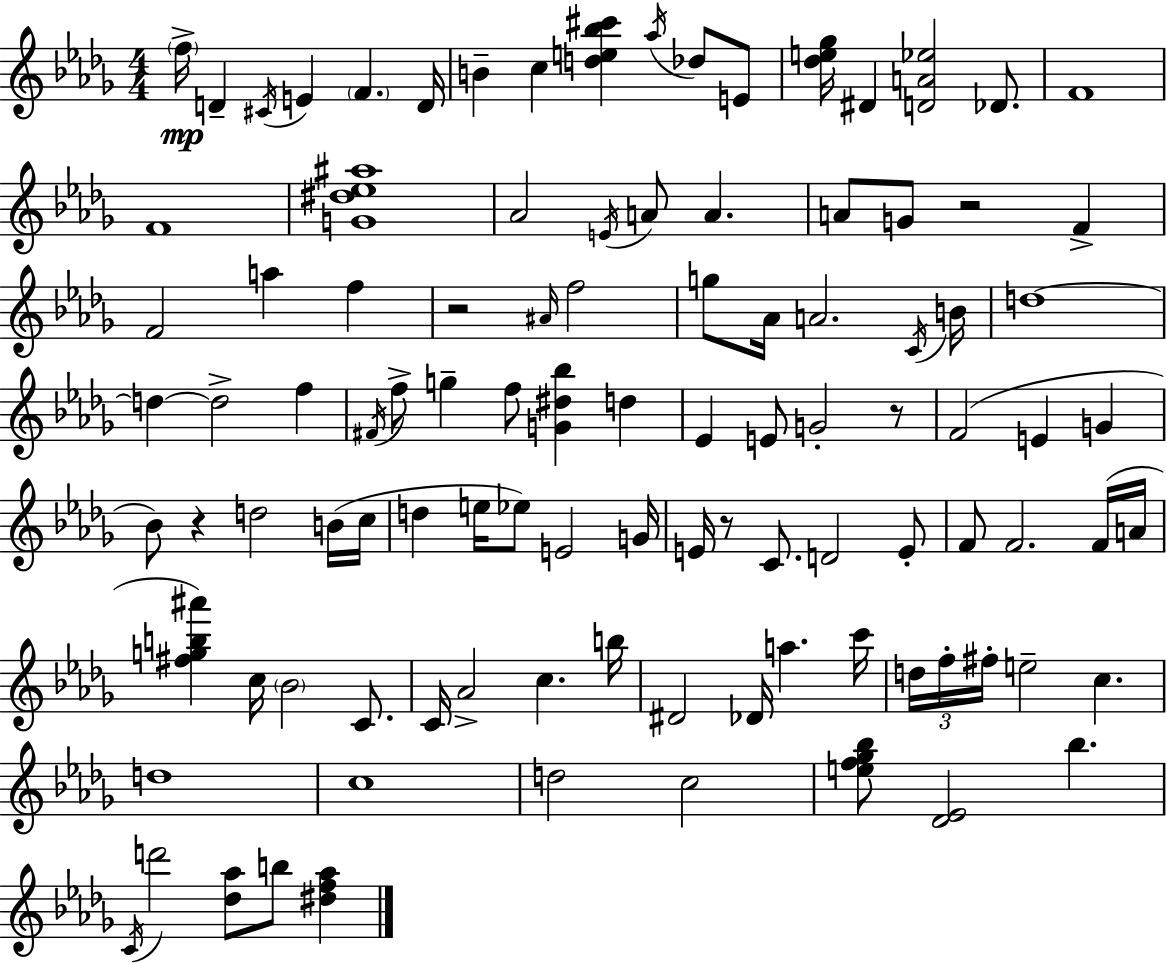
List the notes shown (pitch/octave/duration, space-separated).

F5/s D4/q {C#4/s} E4/q F4/q. D4/s B4/q C5/q [D5,E5,Bb5,C#6]/q {Ab5/s} Db5/e E4/e [Db5,E5,Gb5]/s D#4/q [D4,A4,Eb5]/h Db4/e. F4/w F4/w [G4,D#5,Eb5,A#5]/w Ab4/h {E4/s} A4/e A4/q. A4/e G4/e R/h F4/q F4/h A5/q F5/q R/h {A#4/s} F5/h G5/e Ab4/s A4/h. {C4/s} B4/s D5/w D5/q D5/h F5/q {F#4/s} F5/e G5/q F5/e [G4,D#5,Bb5]/q D5/q Eb4/q E4/e G4/h R/e F4/h E4/q G4/q Bb4/e R/q D5/h B4/s C5/s D5/q E5/s Eb5/e E4/h G4/s E4/s R/e C4/e. D4/h E4/e F4/e F4/h. F4/s A4/s [F#5,G5,B5,A#6]/q C5/s Bb4/h C4/e. C4/s Ab4/h C5/q. B5/s D#4/h Db4/s A5/q. C6/s 3(D5/s F5/s F#5/s) E5/h C5/q. D5/w C5/w D5/h C5/h [E5,F5,Gb5,Bb5]/e [Db4,Eb4]/h Bb5/q. {C4/s} D6/h [Db5,Ab5]/e B5/e [D#5,F5,Ab5]/q